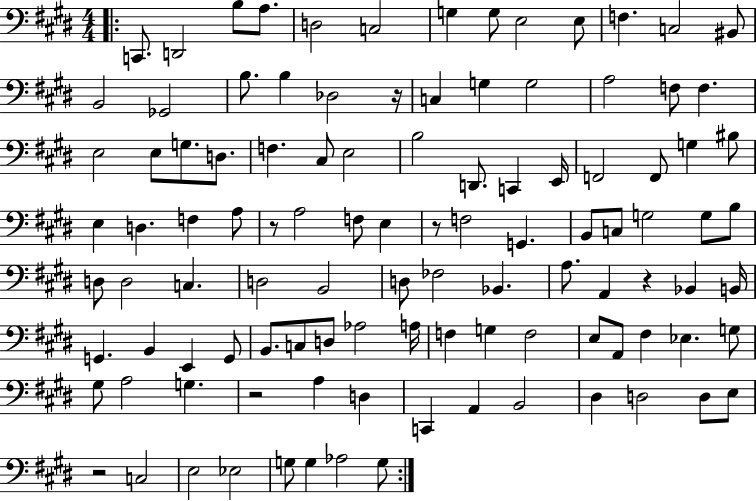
X:1
T:
M:4/4
L:1/8
K:E clef=bass
|: =C,,3/2 =D,,4 B, A,3/2 | =D,4 =C,4 | =G,2 =G, E,4 E, | =F,3 =C,4 ^B,, |
B,,4 _G,,4 | B,3/2 B,2 _D,4 z/2 | =C,2 =G,2 =G,4 | A,4 =F, =F,3 |
E,4 E, =G,3/2 =D,3/2 | =F,3 C, E,4 | B,4 =D,,3/2 =C,,2 E,,/2 | =F,,4 =F,, =G,2 ^B, |
E,2 =D,3 =F,2 A, | z A,4 =F, E,2 | z =F,4 =G,,3 | B,, =C, =G,4 =G, B, |
=D, =D,4 =C,3 | =D,4 B,,4 | =D, _F,4 _B,,3 | A,3/2 A,,2 z2 _B,,2 =B,,/2 |
=G,,3 B,,2 E,,2 =G,, | B,,3/2 =C, =D, _A,4 =A,/2 | =F,2 =G,2 =F,4 | E, A,, F,2 _E,3 =G, |
G, A,4 =G,3 | z4 A,2 =D,2 | =C,,2 A,,2 B,,4 | D,2 =D,4 =D, E, |
z4 =C,4 | E,4 _E,4 | =G, =G,2 _A,4 =G, :|